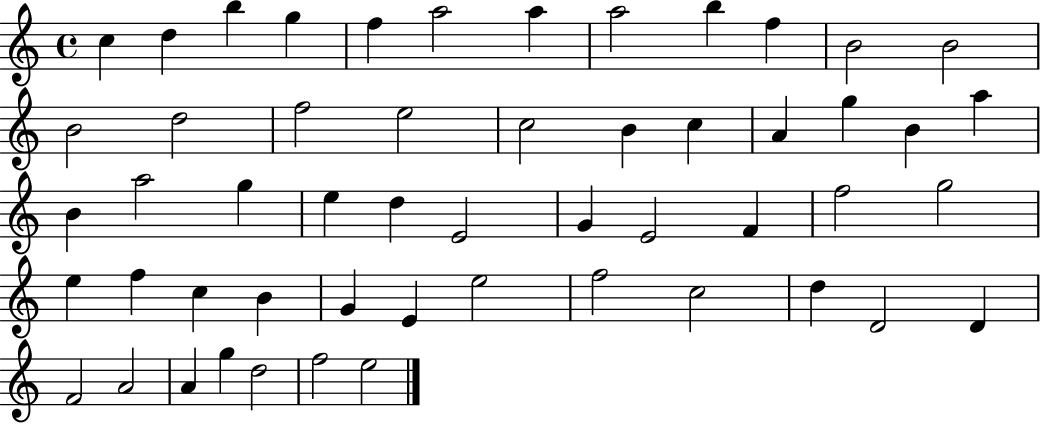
C5/q D5/q B5/q G5/q F5/q A5/h A5/q A5/h B5/q F5/q B4/h B4/h B4/h D5/h F5/h E5/h C5/h B4/q C5/q A4/q G5/q B4/q A5/q B4/q A5/h G5/q E5/q D5/q E4/h G4/q E4/h F4/q F5/h G5/h E5/q F5/q C5/q B4/q G4/q E4/q E5/h F5/h C5/h D5/q D4/h D4/q F4/h A4/h A4/q G5/q D5/h F5/h E5/h